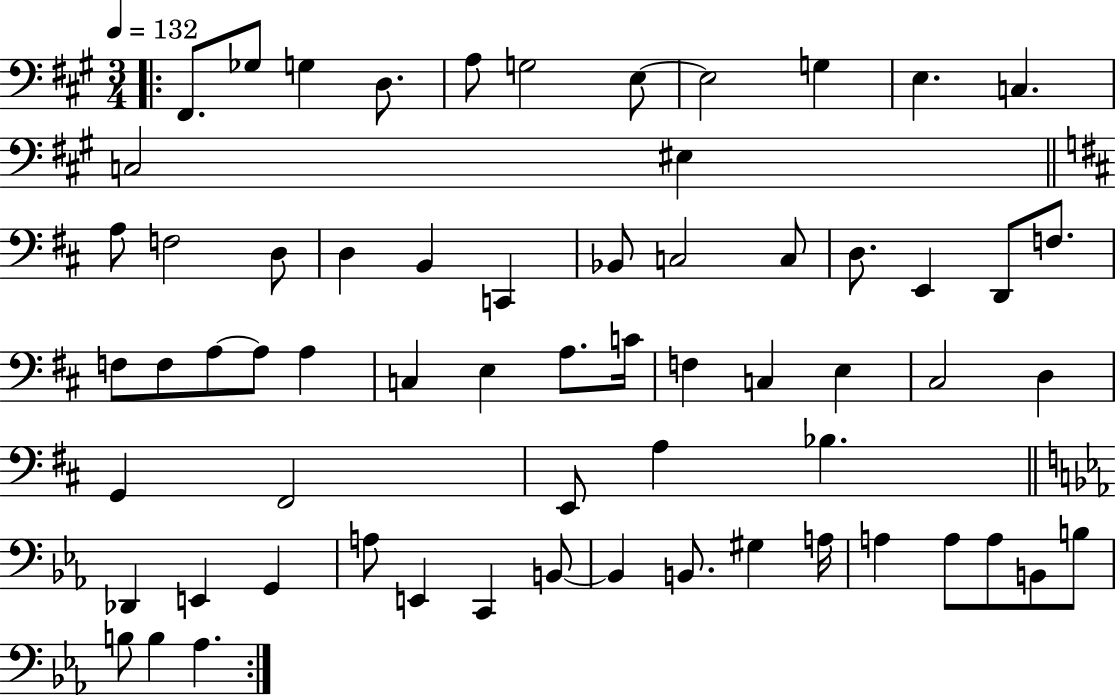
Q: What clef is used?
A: bass